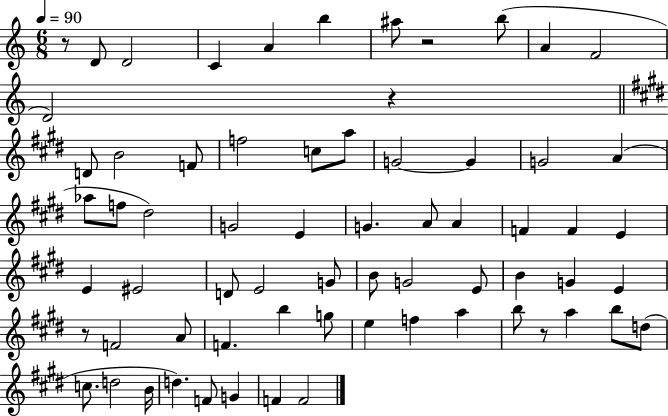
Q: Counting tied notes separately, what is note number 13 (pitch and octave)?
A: F4